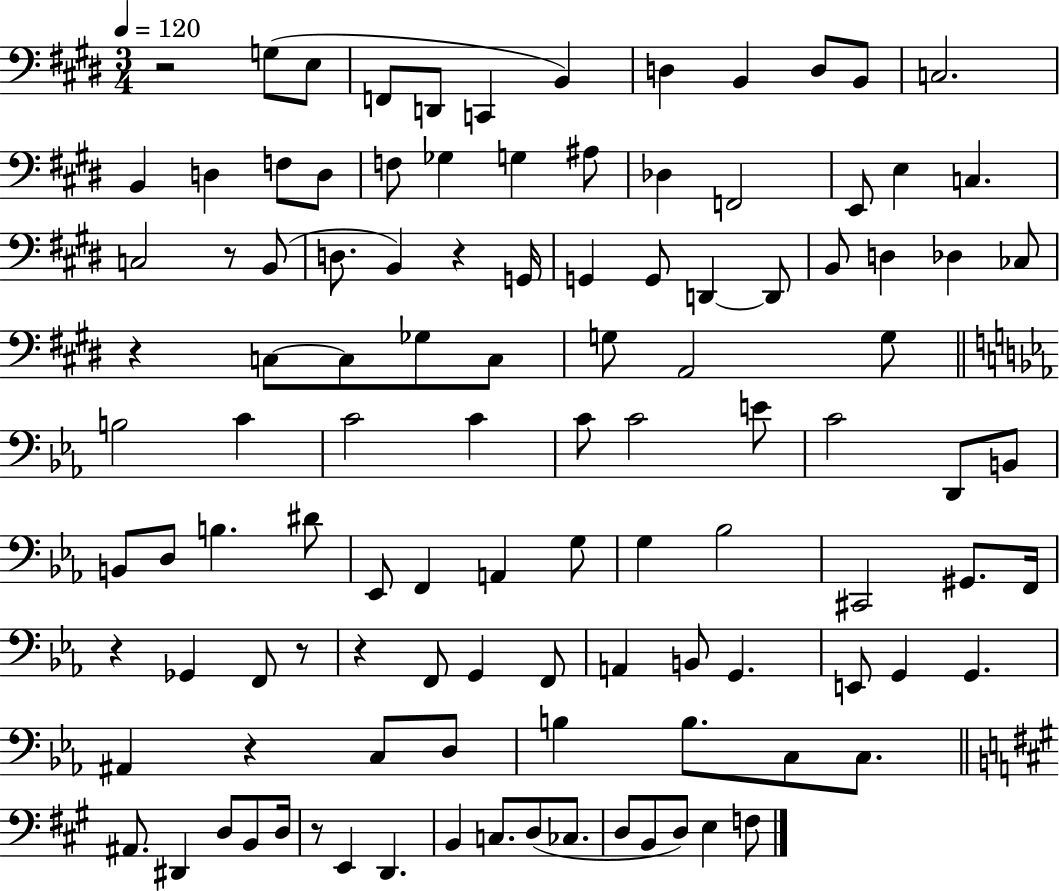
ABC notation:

X:1
T:
M:3/4
L:1/8
Q:1/4=120
K:E clef=bass
z4 (=G, E, | =F,, =D,, =C,,2 B,,2) | =D,2 B,,2 =D, B,, | =C,6 |
B,,2 =D,2 =F, =D, | =F, _G,2 =G,2 ^A, | _D,2 =F,,4 | E,, E,2 =C,3 |
=C,4 z (B,, | =D,3/2 B,,2) z2 =G,,/2 | =G,,2 =G,, =D,,2- =D,, | B,, =D,2 _D,2 _C, |
z2 =C,- =C, _G, =C, | =G, A,,4 =G, ||
K:Cm clef=bass
=B,4 C2 | C4 C2 | C C4 =E | C4 D,, =B,, |
=B,, D, =B,3 ^D | E,, F,,2 =A,,2 G, | G,2 B,4 | ^C,,4 ^G,,3/2 F,,/2 |
z2 _G,,2 F,, z | z2 F,, G,,2 F,, | =A,,2 =B,, G,,3 | =E,, G,,2 G,,3 |
^A,,2 z2 C, D, | =B,2 =B,3/2 C, C,3/2 ||
K:A clef=bass
^A,,3/2 ^D,,2 =D, B,, =D,/2 | z E,,2 D,,3 | B,,2 =C,3/2 (D, _C,3/2 | D, B,, D,) E,2 =F, |]